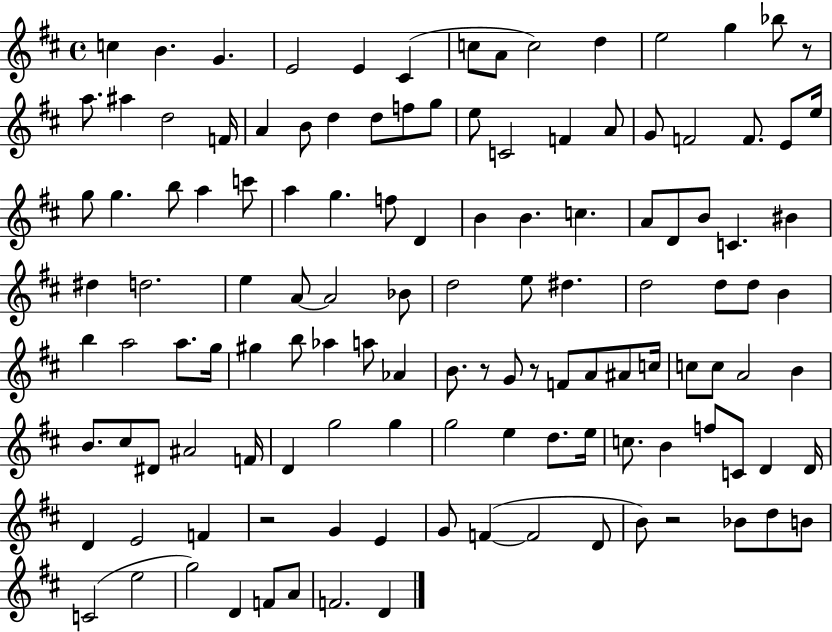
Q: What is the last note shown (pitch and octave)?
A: D4